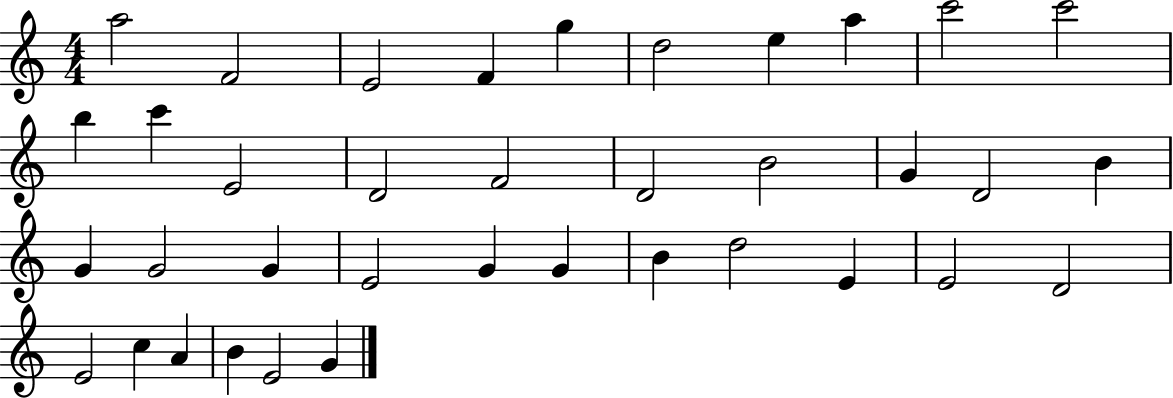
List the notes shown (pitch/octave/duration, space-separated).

A5/h F4/h E4/h F4/q G5/q D5/h E5/q A5/q C6/h C6/h B5/q C6/q E4/h D4/h F4/h D4/h B4/h G4/q D4/h B4/q G4/q G4/h G4/q E4/h G4/q G4/q B4/q D5/h E4/q E4/h D4/h E4/h C5/q A4/q B4/q E4/h G4/q